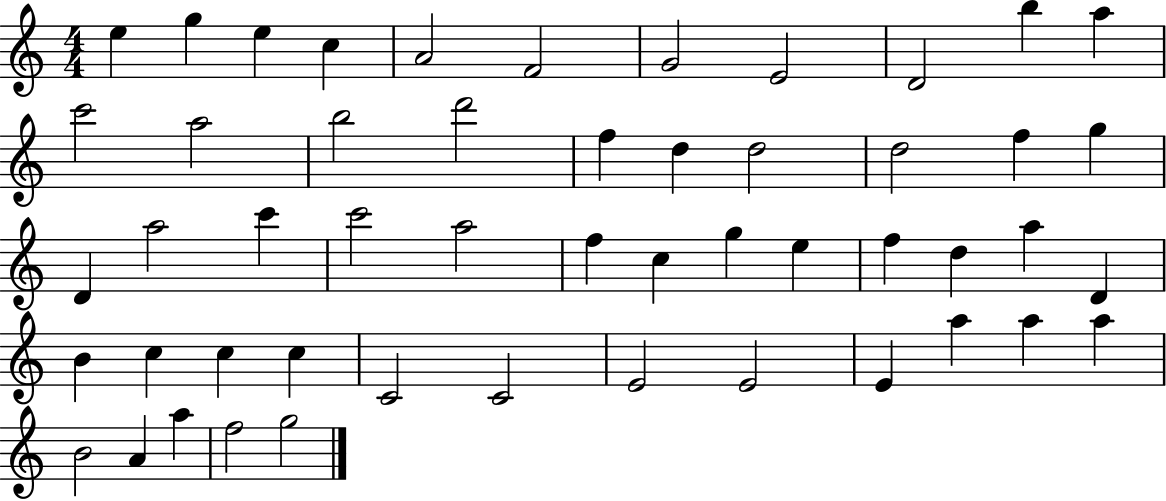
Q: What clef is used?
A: treble